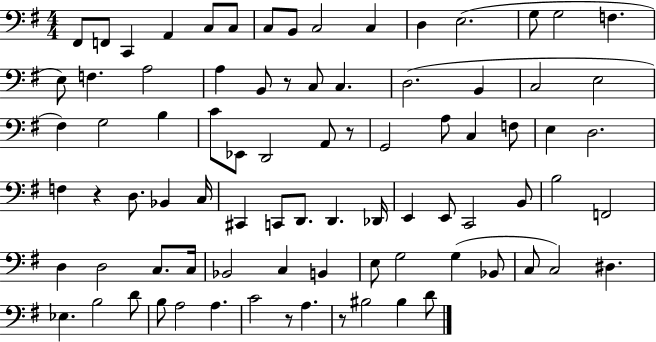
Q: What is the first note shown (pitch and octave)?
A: F#2